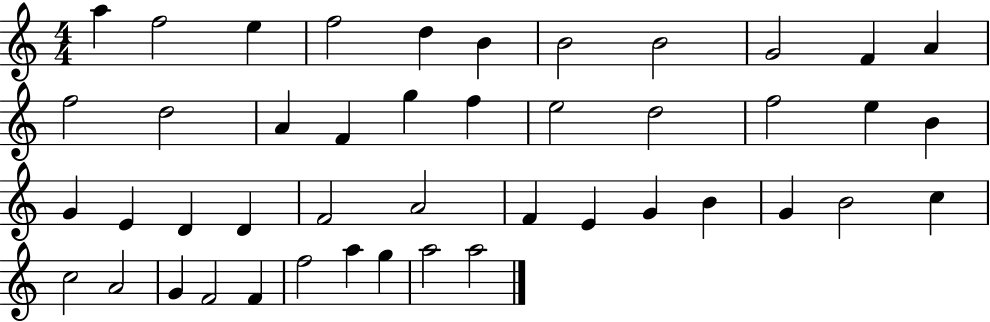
X:1
T:
M:4/4
L:1/8
K:C
a2 f4 e2 | f4 d2 B2 | B4 B4 | G4 F2 A2 |
f4 d4 | A2 F2 g2 f2 | e4 d4 | f4 e2 B2 |
G2 E2 D2 D2 | F4 A4 | F2 E2 G2 B2 | G2 B4 c2 |
c4 A4 | G2 F4 F2 | f4 a2 g2 | a4 a4 |]